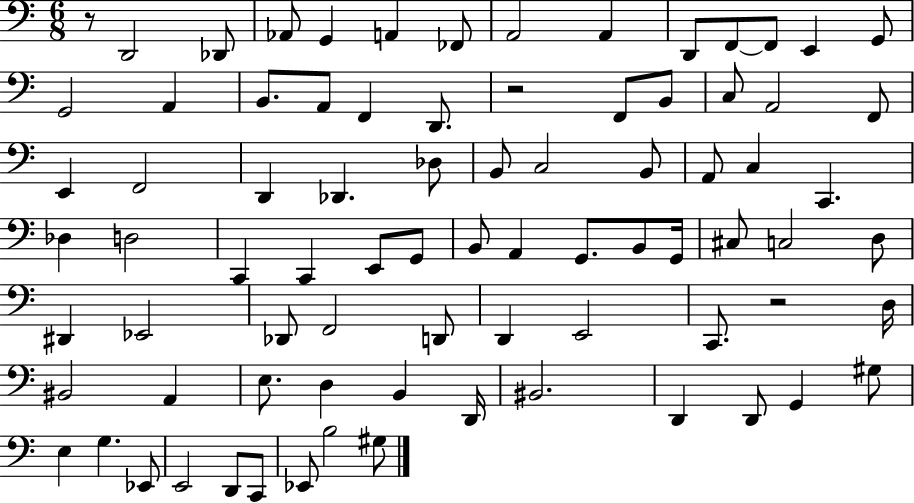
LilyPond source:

{
  \clef bass
  \numericTimeSignature
  \time 6/8
  \key c \major
  r8 d,2 des,8 | aes,8 g,4 a,4 fes,8 | a,2 a,4 | d,8 f,8~ f,8 e,4 g,8 | \break g,2 a,4 | b,8. a,8 f,4 d,8. | r2 f,8 b,8 | c8 a,2 f,8 | \break e,4 f,2 | d,4 des,4. des8 | b,8 c2 b,8 | a,8 c4 c,4. | \break des4 d2 | c,4 c,4 e,8 g,8 | b,8 a,4 g,8. b,8 g,16 | cis8 c2 d8 | \break dis,4 ees,2 | des,8 f,2 d,8 | d,4 e,2 | c,8. r2 d16 | \break bis,2 a,4 | e8. d4 b,4 d,16 | bis,2. | d,4 d,8 g,4 gis8 | \break e4 g4. ees,8 | e,2 d,8 c,8 | ees,8 b2 gis8 | \bar "|."
}